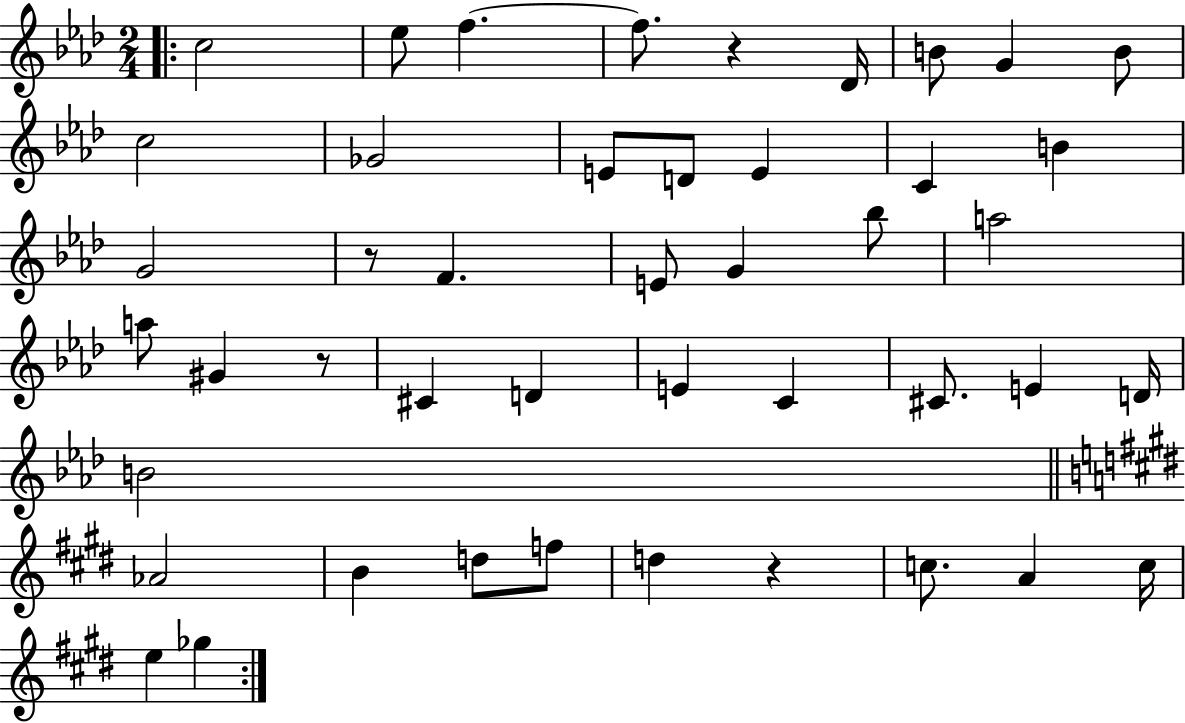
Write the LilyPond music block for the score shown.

{
  \clef treble
  \numericTimeSignature
  \time 2/4
  \key aes \major
  \repeat volta 2 { \bar ".|:" c''2 | ees''8 f''4.~ | f''8. r4 des'16 | b'8 g'4 b'8 | \break c''2 | ges'2 | e'8 d'8 e'4 | c'4 b'4 | \break g'2 | r8 f'4. | e'8 g'4 bes''8 | a''2 | \break a''8 gis'4 r8 | cis'4 d'4 | e'4 c'4 | cis'8. e'4 d'16 | \break b'2 | \bar "||" \break \key e \major aes'2 | b'4 d''8 f''8 | d''4 r4 | c''8. a'4 c''16 | \break e''4 ges''4 | }
}